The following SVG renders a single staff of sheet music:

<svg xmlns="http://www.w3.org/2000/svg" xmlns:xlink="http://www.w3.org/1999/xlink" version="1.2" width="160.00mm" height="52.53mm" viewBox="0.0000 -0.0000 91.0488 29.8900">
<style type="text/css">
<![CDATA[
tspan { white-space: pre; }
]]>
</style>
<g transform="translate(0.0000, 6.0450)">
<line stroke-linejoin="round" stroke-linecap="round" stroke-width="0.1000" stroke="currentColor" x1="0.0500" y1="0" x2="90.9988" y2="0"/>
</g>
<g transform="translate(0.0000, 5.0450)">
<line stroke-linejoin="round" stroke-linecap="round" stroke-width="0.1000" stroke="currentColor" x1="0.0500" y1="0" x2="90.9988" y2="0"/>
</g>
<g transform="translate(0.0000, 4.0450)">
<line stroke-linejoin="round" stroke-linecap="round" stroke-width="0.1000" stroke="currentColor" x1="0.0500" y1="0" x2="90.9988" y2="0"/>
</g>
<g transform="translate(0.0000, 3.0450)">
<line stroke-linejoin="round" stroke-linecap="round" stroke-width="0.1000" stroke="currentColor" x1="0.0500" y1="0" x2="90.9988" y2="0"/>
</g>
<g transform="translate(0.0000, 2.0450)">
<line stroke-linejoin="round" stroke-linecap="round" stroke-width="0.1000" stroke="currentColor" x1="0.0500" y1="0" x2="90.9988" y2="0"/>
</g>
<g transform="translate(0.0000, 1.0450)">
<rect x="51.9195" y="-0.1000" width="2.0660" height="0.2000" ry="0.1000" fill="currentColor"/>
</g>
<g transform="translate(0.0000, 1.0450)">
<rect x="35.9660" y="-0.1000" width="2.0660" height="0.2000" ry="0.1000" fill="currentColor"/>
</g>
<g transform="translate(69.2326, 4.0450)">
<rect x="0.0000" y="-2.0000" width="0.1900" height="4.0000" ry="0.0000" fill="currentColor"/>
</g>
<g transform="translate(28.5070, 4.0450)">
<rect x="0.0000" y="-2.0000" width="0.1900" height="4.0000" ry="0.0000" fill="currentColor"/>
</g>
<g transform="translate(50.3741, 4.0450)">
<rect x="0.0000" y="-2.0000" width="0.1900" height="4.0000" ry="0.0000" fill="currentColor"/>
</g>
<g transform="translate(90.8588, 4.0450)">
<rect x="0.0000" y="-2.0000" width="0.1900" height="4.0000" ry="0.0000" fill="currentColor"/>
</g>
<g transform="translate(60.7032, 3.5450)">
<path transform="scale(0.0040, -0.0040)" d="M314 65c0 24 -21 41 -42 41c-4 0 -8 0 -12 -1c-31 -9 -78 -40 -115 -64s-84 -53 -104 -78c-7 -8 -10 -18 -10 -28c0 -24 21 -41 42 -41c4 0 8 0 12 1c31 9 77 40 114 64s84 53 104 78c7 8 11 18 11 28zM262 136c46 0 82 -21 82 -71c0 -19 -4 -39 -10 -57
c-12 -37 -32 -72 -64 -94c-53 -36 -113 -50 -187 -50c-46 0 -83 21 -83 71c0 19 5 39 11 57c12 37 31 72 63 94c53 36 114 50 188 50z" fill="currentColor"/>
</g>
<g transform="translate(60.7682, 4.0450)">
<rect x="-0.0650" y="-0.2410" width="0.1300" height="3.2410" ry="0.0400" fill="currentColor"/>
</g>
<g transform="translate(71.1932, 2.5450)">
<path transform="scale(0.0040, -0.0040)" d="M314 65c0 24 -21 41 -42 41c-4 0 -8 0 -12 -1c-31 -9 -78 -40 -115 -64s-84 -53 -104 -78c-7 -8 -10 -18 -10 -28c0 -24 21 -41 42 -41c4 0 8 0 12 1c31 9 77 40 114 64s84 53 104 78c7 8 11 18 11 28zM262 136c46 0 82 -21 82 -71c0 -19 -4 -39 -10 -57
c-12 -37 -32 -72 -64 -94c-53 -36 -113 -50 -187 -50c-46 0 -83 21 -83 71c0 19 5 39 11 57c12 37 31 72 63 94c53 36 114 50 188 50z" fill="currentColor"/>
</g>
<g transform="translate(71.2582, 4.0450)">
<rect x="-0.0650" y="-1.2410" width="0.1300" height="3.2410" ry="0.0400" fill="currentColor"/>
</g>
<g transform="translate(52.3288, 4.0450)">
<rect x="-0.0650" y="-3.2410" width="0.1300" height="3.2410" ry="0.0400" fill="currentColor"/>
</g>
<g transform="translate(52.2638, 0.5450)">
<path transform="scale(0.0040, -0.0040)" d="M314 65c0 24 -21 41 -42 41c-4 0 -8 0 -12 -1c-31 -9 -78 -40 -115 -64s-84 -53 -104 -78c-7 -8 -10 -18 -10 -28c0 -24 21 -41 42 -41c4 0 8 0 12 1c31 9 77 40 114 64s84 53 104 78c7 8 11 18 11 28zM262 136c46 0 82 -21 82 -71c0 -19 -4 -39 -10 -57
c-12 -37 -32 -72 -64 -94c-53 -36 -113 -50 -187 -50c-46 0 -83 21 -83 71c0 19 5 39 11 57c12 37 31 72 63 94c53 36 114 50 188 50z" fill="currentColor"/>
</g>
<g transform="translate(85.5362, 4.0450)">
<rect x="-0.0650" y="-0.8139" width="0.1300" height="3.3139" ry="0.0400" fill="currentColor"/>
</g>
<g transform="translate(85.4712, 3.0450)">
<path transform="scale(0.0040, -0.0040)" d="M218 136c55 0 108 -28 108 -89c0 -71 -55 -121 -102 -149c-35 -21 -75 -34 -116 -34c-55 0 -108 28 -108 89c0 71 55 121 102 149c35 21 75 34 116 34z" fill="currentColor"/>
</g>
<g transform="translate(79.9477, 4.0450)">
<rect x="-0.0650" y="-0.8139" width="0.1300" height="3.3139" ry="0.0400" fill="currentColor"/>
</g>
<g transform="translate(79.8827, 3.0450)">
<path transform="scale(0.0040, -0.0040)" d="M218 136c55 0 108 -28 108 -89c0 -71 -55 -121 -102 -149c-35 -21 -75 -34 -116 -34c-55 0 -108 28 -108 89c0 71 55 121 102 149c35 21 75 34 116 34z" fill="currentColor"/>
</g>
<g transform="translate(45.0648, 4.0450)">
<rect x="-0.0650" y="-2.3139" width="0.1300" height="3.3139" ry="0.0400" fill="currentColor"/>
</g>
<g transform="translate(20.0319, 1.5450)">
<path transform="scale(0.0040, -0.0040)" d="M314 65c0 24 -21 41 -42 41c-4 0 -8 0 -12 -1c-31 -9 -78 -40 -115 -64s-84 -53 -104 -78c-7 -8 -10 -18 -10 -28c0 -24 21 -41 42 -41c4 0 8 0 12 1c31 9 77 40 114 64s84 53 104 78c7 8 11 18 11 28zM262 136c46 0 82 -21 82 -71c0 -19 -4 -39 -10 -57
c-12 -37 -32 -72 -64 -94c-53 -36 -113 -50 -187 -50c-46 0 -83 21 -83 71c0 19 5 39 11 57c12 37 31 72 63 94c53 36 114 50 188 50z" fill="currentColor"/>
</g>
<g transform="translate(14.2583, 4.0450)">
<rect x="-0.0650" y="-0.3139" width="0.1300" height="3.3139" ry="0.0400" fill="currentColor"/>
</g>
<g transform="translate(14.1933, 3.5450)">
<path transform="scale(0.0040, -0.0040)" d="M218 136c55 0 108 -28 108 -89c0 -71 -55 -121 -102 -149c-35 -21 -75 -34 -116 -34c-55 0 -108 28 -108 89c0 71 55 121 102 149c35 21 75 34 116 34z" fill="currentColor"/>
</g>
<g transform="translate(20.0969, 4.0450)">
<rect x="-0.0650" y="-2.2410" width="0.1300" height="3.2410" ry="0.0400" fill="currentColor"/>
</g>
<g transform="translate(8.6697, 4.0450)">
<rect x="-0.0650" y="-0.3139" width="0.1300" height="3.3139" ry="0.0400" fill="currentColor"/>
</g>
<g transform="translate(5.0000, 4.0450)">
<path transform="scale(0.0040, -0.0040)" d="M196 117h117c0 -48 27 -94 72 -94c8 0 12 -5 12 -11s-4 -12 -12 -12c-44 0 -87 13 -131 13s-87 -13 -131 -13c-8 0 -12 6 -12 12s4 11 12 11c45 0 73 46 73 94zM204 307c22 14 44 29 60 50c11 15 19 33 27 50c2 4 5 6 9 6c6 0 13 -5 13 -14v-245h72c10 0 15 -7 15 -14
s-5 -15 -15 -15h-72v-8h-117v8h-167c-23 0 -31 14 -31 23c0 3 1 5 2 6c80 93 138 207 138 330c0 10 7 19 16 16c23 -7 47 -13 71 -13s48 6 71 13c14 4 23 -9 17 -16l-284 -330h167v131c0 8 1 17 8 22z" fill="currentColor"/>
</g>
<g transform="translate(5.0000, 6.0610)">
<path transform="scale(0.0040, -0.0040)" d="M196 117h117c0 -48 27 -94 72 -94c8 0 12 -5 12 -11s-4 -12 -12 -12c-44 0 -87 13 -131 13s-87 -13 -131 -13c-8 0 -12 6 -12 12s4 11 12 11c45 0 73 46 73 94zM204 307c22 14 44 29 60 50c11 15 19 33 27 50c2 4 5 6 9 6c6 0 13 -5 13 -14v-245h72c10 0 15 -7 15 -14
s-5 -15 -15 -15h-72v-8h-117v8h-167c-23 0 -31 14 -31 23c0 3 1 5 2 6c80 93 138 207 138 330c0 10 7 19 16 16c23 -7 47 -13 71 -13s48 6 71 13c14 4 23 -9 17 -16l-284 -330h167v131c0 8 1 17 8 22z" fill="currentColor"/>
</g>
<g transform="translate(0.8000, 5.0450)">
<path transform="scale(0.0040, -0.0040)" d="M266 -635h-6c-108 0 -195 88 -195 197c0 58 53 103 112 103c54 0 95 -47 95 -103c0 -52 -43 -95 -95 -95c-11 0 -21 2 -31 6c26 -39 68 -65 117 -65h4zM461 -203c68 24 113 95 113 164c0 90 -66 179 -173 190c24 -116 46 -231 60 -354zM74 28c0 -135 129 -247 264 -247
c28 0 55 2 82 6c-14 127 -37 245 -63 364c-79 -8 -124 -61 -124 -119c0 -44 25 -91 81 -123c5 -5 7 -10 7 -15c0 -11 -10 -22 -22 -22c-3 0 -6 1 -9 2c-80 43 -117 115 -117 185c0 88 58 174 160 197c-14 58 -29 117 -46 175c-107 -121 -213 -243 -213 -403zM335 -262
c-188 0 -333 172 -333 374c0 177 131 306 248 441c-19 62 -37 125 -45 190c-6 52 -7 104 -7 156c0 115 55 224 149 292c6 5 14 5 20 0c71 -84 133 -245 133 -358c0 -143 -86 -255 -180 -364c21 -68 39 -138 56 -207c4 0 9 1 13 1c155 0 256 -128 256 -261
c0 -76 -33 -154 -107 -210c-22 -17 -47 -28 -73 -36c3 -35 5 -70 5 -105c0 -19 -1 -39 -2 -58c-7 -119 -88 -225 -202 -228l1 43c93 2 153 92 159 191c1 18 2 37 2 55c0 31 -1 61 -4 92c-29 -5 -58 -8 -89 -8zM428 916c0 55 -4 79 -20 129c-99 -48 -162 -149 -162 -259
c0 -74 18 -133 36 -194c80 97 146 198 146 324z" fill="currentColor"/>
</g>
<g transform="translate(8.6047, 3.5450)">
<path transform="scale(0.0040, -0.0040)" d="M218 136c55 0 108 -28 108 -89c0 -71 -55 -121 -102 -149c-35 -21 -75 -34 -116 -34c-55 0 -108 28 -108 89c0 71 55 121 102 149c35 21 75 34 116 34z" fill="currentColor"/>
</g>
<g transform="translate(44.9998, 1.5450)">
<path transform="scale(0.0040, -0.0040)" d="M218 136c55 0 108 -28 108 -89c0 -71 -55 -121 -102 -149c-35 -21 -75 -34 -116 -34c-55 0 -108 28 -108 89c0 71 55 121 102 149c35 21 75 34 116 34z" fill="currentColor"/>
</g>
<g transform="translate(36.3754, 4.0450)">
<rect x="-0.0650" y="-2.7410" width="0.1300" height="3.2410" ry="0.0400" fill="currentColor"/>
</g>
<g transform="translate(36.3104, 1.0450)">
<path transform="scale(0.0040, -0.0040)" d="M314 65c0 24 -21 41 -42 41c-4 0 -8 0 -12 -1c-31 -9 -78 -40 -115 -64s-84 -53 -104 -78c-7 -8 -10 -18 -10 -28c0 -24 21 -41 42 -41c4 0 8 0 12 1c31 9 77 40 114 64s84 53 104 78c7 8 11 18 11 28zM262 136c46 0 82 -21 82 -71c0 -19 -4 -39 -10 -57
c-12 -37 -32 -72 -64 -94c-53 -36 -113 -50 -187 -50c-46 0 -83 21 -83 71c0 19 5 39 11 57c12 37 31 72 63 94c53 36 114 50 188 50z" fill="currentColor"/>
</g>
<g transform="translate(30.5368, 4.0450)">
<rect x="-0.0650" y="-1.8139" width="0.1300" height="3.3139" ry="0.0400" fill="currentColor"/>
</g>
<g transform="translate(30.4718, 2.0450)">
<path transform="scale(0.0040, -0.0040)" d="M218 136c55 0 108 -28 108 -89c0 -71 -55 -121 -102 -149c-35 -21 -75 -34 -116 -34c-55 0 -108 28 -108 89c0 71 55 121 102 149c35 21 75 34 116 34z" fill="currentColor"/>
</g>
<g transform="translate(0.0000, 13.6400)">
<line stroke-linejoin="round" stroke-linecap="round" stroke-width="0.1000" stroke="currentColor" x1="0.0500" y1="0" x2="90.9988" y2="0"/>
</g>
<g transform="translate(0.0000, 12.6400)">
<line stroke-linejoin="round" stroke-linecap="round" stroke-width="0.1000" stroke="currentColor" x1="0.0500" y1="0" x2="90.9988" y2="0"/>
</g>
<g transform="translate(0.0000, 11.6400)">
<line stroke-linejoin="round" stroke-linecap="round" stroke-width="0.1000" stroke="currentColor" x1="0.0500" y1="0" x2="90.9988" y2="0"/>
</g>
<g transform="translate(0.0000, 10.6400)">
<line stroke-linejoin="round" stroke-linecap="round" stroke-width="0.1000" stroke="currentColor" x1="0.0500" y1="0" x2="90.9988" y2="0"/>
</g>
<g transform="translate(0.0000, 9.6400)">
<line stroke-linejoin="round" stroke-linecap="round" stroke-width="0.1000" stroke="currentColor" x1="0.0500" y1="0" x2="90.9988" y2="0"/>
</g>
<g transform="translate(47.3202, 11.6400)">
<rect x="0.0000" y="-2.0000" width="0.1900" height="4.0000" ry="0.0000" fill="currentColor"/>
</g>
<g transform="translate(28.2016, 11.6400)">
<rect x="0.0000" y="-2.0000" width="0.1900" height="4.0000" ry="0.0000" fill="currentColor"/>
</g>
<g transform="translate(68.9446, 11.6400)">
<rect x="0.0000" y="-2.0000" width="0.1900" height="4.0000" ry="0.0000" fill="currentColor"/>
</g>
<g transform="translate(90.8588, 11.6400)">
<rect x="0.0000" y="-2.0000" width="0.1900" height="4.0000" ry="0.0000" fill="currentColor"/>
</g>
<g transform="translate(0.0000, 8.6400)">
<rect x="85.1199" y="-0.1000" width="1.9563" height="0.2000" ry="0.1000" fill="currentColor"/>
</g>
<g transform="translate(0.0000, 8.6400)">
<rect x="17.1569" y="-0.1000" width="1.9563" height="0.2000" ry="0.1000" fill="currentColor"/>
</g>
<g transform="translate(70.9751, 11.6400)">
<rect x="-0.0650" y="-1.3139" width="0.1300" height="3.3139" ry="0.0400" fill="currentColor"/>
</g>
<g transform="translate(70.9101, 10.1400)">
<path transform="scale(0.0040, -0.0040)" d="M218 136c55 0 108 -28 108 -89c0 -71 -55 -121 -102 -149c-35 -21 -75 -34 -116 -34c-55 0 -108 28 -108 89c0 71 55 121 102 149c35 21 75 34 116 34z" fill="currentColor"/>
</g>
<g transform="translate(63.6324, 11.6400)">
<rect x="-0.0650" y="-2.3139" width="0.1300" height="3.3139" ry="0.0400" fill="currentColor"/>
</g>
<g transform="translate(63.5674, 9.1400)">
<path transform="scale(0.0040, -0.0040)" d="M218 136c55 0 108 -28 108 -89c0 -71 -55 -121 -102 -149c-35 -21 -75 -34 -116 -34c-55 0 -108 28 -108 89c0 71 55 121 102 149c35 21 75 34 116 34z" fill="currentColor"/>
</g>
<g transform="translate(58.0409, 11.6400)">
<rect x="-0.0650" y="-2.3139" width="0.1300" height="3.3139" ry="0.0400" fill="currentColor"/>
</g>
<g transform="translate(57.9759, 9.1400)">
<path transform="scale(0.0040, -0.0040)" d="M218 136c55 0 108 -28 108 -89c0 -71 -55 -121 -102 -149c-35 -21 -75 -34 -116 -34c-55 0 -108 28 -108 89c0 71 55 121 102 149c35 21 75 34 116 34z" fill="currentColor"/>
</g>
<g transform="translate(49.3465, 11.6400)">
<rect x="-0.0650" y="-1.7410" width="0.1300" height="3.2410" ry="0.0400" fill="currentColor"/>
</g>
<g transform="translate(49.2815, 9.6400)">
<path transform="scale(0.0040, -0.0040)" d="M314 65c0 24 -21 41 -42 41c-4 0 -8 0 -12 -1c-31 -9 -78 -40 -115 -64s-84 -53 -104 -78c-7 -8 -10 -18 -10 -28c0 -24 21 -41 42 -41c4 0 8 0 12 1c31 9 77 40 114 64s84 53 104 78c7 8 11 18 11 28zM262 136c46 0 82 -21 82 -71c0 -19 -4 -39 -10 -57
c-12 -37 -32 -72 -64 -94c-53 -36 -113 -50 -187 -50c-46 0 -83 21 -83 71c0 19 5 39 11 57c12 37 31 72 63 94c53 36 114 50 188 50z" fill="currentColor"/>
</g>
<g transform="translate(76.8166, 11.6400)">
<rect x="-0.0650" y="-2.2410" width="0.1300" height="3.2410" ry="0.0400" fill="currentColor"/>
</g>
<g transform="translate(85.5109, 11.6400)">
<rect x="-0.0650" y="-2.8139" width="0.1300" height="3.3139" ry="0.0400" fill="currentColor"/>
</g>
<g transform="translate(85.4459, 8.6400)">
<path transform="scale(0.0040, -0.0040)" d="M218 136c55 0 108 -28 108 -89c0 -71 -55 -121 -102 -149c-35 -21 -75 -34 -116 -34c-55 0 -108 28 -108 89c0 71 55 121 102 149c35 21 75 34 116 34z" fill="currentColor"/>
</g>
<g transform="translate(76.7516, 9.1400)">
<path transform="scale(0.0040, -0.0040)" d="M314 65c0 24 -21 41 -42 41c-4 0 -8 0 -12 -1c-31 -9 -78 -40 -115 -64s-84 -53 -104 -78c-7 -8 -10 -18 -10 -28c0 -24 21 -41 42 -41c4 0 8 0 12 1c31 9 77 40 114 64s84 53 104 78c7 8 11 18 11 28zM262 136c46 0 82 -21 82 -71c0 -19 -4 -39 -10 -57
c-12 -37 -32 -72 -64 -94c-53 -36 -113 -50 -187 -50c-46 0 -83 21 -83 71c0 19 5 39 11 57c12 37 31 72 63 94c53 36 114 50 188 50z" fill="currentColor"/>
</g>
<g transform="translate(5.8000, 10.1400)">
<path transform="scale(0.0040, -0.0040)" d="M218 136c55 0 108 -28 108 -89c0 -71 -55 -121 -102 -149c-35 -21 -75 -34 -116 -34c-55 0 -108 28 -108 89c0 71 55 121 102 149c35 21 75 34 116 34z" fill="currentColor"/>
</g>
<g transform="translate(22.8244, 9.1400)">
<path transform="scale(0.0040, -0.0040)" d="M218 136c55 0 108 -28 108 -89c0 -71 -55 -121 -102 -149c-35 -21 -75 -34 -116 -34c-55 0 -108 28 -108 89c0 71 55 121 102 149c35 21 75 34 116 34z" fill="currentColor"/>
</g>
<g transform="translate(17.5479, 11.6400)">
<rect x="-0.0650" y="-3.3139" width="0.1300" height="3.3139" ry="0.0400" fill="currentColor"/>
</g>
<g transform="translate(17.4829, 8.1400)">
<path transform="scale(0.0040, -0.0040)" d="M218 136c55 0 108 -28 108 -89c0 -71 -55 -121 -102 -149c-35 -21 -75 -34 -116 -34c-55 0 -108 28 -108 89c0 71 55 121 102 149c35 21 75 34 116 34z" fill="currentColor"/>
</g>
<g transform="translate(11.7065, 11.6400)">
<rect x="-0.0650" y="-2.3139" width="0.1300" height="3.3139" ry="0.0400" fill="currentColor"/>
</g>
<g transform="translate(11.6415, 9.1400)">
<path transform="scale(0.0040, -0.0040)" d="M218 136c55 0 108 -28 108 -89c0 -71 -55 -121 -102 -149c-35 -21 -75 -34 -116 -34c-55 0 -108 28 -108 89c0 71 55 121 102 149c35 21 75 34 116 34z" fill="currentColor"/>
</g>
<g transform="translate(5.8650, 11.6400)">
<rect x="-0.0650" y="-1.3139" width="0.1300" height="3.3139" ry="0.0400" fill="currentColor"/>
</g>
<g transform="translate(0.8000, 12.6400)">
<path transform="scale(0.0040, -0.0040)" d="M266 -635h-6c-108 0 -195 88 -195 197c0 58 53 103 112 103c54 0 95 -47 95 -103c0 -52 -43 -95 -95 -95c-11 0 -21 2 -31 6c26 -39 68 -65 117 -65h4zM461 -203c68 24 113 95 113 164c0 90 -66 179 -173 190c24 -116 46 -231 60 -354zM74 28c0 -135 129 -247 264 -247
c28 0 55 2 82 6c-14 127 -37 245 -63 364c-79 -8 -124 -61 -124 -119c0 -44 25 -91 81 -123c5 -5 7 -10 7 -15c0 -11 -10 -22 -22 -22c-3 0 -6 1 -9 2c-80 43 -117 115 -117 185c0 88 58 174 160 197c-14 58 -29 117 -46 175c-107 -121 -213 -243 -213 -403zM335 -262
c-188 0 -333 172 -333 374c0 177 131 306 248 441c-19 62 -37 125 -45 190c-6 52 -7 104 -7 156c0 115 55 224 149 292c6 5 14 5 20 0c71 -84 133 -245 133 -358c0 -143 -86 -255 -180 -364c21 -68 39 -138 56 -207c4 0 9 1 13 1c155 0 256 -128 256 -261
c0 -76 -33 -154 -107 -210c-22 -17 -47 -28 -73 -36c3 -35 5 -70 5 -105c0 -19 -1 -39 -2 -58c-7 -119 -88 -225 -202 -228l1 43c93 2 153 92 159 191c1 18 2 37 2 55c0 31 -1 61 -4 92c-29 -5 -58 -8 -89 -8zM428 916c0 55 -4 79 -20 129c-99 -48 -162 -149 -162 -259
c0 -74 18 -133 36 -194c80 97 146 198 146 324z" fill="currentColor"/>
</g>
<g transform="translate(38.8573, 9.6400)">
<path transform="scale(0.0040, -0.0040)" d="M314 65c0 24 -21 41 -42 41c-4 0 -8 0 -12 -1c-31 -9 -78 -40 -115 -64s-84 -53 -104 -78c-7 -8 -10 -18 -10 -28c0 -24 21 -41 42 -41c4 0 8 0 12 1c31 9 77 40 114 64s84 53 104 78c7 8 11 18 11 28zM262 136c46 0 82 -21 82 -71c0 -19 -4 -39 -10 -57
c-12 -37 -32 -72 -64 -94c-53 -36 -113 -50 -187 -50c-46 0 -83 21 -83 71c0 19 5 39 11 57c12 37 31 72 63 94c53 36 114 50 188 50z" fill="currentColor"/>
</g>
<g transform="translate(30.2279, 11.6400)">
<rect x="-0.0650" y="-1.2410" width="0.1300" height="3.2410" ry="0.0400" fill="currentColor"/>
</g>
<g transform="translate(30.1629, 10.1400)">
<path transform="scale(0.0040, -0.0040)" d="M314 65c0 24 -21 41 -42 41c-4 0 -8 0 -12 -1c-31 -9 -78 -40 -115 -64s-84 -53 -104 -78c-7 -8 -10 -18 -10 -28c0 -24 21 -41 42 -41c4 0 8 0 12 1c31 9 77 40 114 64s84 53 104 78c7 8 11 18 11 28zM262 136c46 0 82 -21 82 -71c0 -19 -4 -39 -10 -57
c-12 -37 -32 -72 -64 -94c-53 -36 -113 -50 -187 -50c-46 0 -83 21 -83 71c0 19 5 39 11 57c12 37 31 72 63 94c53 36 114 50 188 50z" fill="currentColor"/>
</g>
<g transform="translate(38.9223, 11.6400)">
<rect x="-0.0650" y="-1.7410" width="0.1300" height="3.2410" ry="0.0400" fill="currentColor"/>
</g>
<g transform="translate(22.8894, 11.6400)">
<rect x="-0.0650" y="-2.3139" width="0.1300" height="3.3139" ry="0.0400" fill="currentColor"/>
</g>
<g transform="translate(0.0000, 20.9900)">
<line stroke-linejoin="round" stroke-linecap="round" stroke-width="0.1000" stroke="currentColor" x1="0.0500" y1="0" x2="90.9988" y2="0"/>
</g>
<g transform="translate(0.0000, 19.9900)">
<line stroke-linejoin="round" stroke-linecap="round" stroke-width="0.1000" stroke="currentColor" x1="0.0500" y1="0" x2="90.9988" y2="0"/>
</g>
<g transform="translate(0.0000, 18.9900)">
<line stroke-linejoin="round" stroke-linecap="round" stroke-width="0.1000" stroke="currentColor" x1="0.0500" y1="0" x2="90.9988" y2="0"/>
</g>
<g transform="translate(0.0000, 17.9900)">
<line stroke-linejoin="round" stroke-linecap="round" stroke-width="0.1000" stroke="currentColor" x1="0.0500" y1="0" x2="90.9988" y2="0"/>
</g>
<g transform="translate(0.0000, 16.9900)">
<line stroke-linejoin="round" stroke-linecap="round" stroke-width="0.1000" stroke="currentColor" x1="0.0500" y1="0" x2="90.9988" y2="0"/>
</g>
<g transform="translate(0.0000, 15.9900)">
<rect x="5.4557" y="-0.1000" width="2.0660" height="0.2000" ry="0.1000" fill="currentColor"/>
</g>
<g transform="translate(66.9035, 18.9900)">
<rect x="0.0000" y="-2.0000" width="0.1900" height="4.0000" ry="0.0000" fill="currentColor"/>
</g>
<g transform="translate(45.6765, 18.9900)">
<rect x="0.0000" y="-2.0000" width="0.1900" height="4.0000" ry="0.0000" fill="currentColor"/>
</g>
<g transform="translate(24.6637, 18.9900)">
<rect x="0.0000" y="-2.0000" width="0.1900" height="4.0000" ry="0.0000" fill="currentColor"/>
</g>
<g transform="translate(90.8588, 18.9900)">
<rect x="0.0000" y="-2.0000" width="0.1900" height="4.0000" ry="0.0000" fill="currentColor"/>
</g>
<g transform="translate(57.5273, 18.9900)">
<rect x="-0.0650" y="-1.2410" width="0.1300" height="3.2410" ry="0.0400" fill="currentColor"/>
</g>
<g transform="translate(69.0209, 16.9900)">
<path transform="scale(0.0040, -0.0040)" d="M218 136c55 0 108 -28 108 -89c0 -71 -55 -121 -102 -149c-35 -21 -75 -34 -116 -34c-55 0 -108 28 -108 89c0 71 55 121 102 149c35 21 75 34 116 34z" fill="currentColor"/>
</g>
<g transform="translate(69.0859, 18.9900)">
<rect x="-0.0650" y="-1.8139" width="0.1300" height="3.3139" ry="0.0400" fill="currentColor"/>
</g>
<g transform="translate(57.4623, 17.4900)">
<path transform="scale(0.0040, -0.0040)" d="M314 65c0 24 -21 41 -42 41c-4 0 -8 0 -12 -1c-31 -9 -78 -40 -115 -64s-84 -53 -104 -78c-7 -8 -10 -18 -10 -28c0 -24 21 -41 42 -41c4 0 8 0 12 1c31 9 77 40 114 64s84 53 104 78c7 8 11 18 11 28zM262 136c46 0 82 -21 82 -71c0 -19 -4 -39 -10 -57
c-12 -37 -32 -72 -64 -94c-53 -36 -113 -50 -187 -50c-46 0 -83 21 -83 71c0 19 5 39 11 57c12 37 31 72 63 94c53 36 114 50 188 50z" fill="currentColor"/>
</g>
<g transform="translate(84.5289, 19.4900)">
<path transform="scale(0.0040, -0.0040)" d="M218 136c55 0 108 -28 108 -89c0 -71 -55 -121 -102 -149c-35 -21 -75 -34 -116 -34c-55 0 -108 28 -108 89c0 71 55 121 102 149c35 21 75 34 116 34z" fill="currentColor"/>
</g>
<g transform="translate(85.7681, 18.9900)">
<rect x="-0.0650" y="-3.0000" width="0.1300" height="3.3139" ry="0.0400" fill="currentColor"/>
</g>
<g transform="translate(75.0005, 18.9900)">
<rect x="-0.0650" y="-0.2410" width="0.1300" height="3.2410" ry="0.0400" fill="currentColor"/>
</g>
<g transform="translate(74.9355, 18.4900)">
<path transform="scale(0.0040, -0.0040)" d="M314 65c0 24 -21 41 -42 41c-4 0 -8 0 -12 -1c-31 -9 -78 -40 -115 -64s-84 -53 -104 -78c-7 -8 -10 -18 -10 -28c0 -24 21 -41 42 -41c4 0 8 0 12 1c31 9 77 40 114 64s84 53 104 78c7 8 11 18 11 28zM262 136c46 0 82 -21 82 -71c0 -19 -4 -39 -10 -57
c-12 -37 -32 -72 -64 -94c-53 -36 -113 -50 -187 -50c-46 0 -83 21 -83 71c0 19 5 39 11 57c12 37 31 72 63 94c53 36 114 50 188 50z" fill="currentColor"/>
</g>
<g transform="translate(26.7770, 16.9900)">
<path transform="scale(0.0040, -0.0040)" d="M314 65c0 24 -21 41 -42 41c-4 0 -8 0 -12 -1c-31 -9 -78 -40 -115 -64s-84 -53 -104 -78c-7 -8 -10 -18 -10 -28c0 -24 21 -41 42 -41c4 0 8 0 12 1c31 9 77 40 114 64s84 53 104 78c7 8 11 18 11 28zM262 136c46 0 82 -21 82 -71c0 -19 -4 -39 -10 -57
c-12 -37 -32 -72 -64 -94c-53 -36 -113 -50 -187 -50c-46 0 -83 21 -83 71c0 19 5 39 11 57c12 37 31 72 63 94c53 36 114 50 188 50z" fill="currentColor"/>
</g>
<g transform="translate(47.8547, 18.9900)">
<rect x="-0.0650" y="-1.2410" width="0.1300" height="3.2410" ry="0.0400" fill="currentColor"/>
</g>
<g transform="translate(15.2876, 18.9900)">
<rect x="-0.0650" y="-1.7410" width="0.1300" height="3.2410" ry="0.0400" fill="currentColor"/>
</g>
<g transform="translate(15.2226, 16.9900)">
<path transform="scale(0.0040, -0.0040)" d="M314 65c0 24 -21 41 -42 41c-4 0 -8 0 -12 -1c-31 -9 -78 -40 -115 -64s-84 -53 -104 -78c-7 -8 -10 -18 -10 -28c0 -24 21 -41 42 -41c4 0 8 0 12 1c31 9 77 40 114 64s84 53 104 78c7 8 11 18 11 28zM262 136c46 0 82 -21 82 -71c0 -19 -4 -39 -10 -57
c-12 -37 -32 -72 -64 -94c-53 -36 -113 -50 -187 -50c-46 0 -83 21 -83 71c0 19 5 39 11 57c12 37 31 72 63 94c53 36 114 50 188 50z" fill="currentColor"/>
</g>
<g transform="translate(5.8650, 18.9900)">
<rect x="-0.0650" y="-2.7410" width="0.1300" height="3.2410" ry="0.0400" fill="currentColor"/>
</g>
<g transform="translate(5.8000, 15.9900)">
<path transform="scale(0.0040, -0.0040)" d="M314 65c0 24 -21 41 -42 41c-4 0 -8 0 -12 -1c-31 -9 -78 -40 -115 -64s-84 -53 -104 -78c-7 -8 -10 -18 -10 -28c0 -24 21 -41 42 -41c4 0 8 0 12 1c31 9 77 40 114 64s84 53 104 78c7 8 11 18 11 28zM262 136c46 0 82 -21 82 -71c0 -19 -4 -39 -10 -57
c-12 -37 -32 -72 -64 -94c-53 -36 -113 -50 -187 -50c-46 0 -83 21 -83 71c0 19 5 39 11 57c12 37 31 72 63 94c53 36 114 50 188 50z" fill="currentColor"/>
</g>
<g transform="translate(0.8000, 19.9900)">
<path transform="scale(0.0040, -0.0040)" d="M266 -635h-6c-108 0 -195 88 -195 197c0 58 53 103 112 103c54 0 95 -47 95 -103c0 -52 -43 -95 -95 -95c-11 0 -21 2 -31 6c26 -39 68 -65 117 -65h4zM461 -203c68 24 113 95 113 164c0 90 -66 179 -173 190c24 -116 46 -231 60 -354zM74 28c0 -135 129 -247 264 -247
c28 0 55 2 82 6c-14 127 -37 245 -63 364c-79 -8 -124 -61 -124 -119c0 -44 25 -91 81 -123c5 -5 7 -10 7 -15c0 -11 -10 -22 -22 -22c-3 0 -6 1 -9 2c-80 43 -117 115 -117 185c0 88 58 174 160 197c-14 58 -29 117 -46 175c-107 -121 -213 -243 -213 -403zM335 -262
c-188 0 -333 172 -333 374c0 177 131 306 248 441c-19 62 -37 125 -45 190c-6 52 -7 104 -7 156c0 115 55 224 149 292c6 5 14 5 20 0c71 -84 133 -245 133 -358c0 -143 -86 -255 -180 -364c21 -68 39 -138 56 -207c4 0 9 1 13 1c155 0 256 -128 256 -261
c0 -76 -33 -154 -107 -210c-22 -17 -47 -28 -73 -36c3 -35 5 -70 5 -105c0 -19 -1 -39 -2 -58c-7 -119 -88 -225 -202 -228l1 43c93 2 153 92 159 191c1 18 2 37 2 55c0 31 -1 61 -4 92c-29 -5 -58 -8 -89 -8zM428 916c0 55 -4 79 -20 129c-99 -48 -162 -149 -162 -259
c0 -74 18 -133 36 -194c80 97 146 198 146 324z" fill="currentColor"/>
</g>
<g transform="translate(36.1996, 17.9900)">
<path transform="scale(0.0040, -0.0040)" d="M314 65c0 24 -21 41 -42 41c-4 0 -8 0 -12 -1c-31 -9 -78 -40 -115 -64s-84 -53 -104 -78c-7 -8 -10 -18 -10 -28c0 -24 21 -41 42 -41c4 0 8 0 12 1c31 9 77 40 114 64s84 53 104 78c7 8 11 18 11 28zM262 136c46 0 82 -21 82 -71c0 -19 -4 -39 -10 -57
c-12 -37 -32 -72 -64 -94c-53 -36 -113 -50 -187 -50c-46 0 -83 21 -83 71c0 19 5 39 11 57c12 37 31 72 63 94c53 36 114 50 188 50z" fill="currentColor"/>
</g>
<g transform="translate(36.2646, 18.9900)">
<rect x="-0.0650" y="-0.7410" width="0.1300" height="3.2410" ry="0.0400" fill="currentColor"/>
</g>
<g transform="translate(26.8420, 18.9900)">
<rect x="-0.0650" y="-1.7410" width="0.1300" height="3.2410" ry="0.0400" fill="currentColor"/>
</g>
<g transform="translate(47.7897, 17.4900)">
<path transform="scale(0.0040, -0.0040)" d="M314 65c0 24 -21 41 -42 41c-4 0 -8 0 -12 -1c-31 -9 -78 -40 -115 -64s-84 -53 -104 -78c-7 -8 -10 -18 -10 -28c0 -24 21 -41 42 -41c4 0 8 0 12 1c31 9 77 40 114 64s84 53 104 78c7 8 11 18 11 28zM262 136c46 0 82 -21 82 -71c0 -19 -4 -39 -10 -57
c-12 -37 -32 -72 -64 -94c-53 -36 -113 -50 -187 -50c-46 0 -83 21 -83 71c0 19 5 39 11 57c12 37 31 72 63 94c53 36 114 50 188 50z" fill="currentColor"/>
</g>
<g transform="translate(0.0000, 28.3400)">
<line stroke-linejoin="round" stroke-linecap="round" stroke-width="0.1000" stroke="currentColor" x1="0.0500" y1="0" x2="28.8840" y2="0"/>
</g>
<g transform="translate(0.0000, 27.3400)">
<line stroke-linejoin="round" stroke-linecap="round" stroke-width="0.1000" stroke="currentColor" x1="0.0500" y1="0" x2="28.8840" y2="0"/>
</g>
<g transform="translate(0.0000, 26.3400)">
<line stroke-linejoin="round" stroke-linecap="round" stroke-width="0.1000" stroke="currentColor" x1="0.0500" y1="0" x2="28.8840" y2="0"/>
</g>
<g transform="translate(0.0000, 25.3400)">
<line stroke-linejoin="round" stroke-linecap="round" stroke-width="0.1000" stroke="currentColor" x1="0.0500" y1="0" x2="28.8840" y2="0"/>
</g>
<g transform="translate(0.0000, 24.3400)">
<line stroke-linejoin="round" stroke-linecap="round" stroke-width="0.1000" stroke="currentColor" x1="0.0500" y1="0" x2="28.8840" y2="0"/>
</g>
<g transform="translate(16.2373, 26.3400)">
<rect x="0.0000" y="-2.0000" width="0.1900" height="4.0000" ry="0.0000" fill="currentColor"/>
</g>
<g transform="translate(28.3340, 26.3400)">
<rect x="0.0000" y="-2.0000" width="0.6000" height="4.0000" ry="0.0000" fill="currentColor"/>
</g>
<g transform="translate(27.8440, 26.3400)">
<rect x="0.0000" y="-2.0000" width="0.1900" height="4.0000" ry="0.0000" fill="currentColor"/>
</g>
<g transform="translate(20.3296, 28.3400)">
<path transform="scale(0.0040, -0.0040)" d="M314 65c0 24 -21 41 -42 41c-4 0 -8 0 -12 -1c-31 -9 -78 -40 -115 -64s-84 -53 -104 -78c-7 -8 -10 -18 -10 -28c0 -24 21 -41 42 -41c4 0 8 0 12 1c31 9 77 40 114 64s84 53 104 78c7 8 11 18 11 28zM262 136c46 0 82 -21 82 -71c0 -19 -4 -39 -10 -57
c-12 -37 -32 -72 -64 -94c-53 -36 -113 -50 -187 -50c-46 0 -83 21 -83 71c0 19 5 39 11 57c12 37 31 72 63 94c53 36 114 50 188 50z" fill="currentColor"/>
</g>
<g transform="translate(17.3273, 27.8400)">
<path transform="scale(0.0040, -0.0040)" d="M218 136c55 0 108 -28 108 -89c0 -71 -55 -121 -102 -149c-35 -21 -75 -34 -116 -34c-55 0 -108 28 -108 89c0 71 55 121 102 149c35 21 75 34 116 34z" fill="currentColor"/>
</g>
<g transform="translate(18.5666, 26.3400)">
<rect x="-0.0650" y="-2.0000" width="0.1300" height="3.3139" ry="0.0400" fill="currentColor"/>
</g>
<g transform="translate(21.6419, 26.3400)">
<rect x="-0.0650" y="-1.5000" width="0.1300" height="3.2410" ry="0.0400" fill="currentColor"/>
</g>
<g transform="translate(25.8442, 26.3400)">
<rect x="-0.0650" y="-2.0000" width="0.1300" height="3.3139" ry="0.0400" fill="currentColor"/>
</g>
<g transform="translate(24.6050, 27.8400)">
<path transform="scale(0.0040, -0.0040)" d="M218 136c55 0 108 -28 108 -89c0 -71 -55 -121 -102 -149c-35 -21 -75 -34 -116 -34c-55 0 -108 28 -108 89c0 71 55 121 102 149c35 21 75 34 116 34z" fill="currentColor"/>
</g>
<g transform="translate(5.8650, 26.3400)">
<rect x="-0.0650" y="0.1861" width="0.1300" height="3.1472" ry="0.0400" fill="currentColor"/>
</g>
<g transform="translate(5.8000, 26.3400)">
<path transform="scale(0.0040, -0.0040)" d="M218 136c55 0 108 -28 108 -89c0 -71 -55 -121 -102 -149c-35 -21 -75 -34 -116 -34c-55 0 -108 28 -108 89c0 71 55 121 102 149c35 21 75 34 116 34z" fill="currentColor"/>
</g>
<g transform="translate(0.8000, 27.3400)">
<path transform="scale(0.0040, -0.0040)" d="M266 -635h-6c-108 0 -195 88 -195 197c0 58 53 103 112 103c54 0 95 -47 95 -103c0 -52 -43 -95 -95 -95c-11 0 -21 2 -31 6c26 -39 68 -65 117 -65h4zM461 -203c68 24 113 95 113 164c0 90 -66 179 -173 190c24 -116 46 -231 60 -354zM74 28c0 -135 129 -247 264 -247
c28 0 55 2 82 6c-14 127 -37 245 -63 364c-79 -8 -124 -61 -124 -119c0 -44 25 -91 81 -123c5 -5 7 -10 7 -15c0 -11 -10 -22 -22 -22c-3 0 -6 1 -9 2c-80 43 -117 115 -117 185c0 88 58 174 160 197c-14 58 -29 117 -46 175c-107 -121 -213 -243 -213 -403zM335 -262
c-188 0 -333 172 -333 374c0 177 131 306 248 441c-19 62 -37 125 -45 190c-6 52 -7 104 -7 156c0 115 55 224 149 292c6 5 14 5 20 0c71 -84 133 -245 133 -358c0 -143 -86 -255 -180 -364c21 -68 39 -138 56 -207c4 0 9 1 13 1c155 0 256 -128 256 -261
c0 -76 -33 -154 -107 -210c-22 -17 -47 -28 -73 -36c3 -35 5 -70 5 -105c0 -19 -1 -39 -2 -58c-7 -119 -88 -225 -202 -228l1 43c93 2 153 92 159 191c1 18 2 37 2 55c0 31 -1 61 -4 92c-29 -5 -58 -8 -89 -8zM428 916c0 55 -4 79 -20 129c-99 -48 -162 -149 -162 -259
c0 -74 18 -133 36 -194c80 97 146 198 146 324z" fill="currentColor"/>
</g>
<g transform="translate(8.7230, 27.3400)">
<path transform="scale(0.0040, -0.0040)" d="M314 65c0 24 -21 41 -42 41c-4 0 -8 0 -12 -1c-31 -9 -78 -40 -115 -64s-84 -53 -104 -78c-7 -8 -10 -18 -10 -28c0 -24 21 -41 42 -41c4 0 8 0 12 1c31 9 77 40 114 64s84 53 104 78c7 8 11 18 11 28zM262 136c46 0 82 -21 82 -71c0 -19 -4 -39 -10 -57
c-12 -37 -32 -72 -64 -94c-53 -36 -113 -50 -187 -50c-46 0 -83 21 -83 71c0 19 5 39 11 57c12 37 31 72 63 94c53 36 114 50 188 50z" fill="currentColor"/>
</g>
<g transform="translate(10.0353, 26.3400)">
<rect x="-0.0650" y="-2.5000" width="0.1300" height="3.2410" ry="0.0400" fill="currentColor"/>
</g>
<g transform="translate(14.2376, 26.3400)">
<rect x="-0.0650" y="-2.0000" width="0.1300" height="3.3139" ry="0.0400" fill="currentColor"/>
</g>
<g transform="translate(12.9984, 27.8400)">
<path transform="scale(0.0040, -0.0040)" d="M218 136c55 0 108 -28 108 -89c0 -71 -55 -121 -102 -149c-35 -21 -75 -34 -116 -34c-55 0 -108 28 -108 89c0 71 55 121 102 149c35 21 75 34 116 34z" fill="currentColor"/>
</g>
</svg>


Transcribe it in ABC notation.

X:1
T:
M:4/4
L:1/8
K:C
c2 c2 g4 | f2 a4 g2 | b4 c4 | e4 d2 d2 |
e2 g2 b2 g2 | e4 f4 | f4 g2 g2 | e2 g4 a2 |
a4 f4 | f4 d4 | e4 e4 | f2 c4 A2 |
B2 G4 F2 | F2 E4 F2 |]